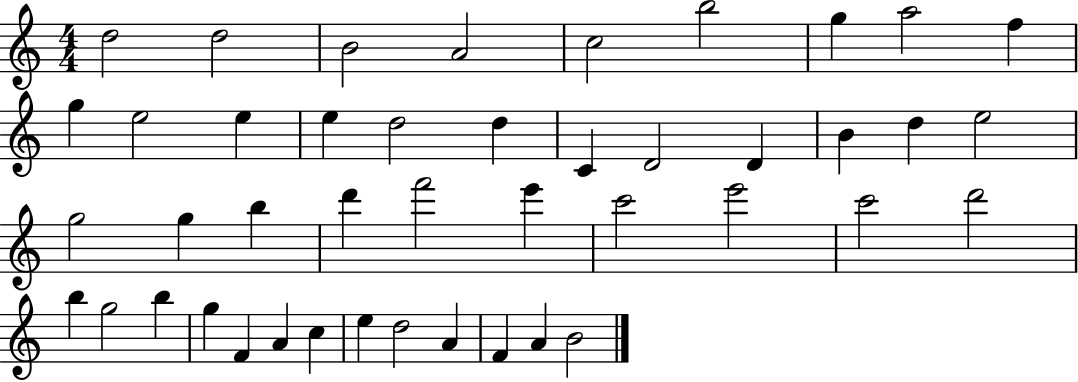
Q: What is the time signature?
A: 4/4